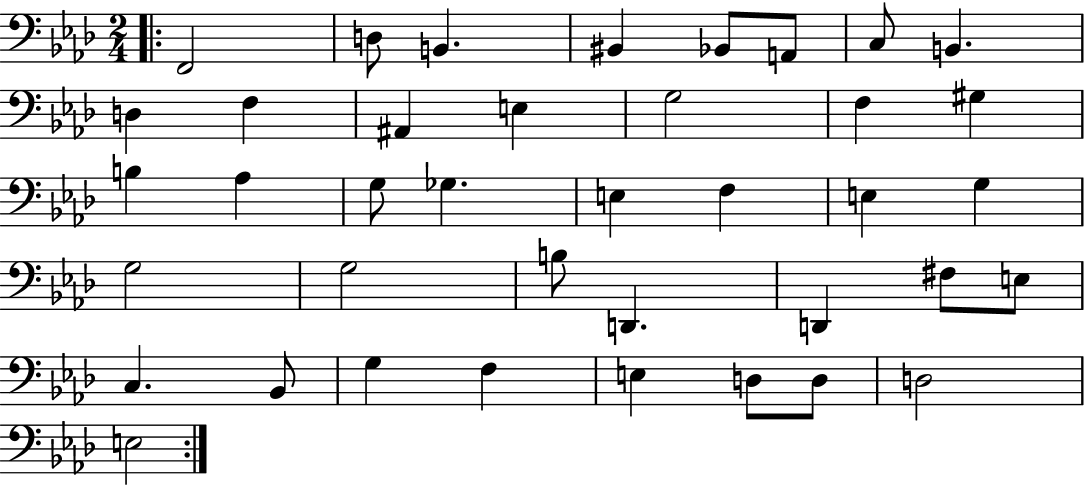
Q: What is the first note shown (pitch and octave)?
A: F2